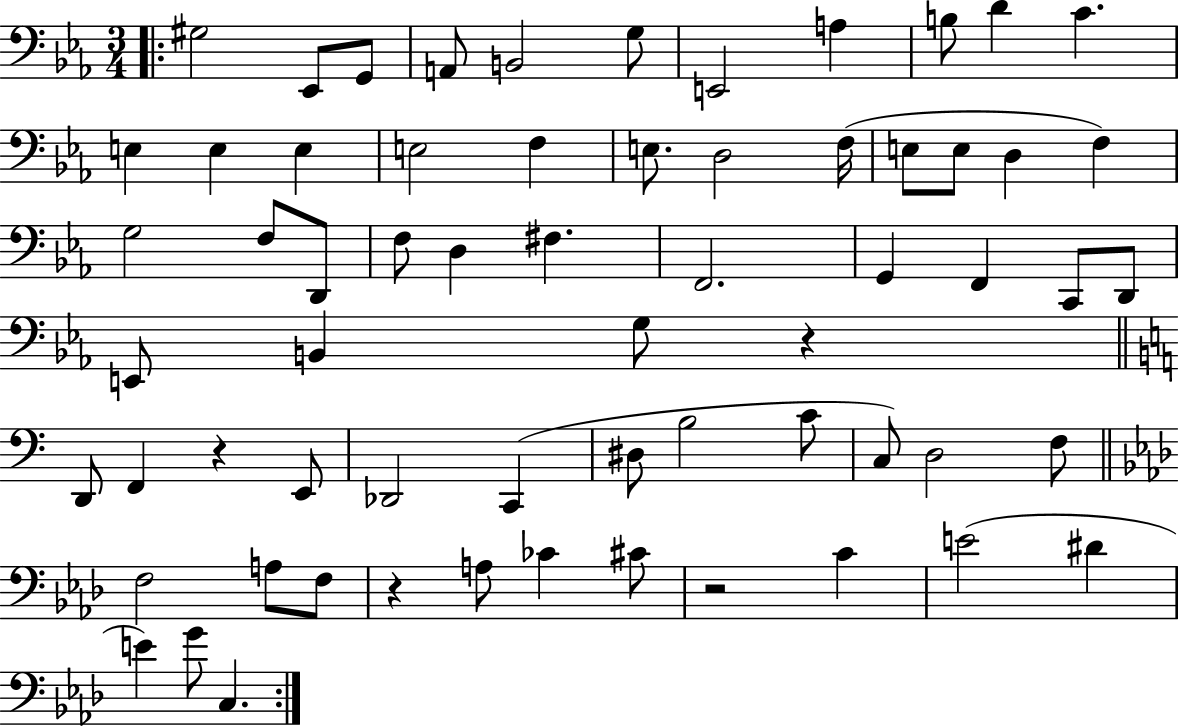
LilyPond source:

{
  \clef bass
  \numericTimeSignature
  \time 3/4
  \key ees \major
  \repeat volta 2 { \bar ".|:" gis2 ees,8 g,8 | a,8 b,2 g8 | e,2 a4 | b8 d'4 c'4. | \break e4 e4 e4 | e2 f4 | e8. d2 f16( | e8 e8 d4 f4) | \break g2 f8 d,8 | f8 d4 fis4. | f,2. | g,4 f,4 c,8 d,8 | \break e,8 b,4 g8 r4 | \bar "||" \break \key c \major d,8 f,4 r4 e,8 | des,2 c,4( | dis8 b2 c'8 | c8) d2 f8 | \break \bar "||" \break \key aes \major f2 a8 f8 | r4 a8 ces'4 cis'8 | r2 c'4 | e'2( dis'4 | \break e'4) g'8 c4. | }
}